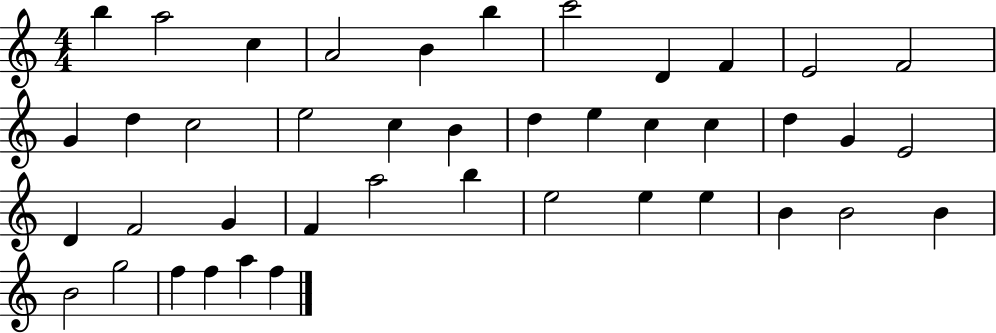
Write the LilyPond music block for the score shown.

{
  \clef treble
  \numericTimeSignature
  \time 4/4
  \key c \major
  b''4 a''2 c''4 | a'2 b'4 b''4 | c'''2 d'4 f'4 | e'2 f'2 | \break g'4 d''4 c''2 | e''2 c''4 b'4 | d''4 e''4 c''4 c''4 | d''4 g'4 e'2 | \break d'4 f'2 g'4 | f'4 a''2 b''4 | e''2 e''4 e''4 | b'4 b'2 b'4 | \break b'2 g''2 | f''4 f''4 a''4 f''4 | \bar "|."
}